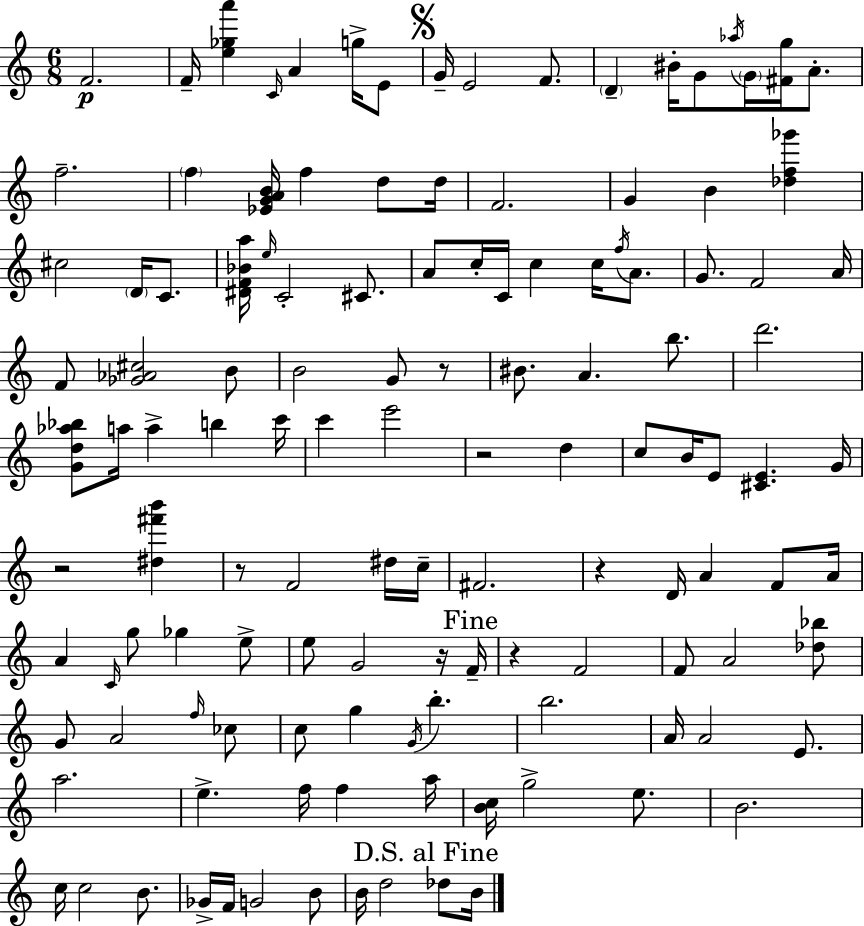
X:1
T:
M:6/8
L:1/8
K:C
!p!F6 | !tenuto!F/2 [e_ga']2 {C/2} A2 !accent!=g/2 E !segno!| !tenuto!G/2 E4 F3/2 | !tenuto!D2 .^B/2 G {/_a/2} G/2 [^Fg]/2 .=A3/2 |
!tenuto!f6 | f2 [_EGAB]/2 f2 d d/2 | F6 | G2 B2 [_df_g']2 |
^c4 D/2 =C3/2 | [^DF_Ba]/2 {e/2} .C4 ^C3/2 | A .c/2 C/2 c2 c/2 {/f/2} A3/2 | G3/2 F4 A/2 |
F [_G_A^c]4 B | B4 G z | ^B3/2 A3 =b3/2 | d'6 |
[Gd_a_b] =a/2 !accent!=a2 =b2 c'/2 | c'2 e'4 | z4 d2 | c B/2 E [^CE]3 G/2 |
z4 [^d^f'b']2 | z F4 ^d/2 !tenuto!c/2 | ^F6 | z2 D/2 A2 F A/2 |
A2 {C/2} g _g2 !accent!e | e G4 z/2 !tenuto!F/2 "^Fine"| z2 F4 | F A4 [_d_b] |
G A4 {f/2} _c | c g2 {/G/2} .b3 | b6 | A/2 A4 E3/2 |
a6 | !accent!e3 f/2 f2 a/2 | [Bc]/2 !accent!g4 e3/2 | B6 |
c/2 c4 B3/2 | !accent!_G/2 F/2 =G4 B | B/2 d4 _d B/2 "^D.S. al Fine"|]